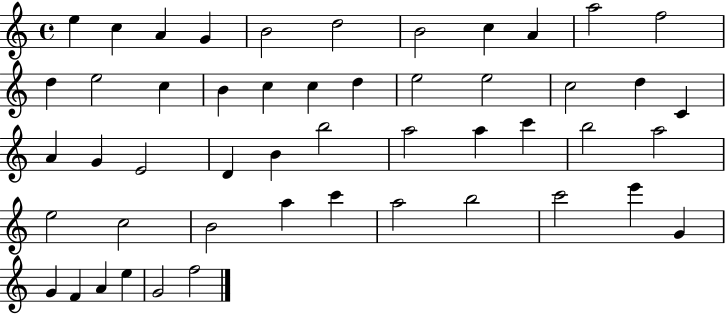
{
  \clef treble
  \time 4/4
  \defaultTimeSignature
  \key c \major
  e''4 c''4 a'4 g'4 | b'2 d''2 | b'2 c''4 a'4 | a''2 f''2 | \break d''4 e''2 c''4 | b'4 c''4 c''4 d''4 | e''2 e''2 | c''2 d''4 c'4 | \break a'4 g'4 e'2 | d'4 b'4 b''2 | a''2 a''4 c'''4 | b''2 a''2 | \break e''2 c''2 | b'2 a''4 c'''4 | a''2 b''2 | c'''2 e'''4 g'4 | \break g'4 f'4 a'4 e''4 | g'2 f''2 | \bar "|."
}